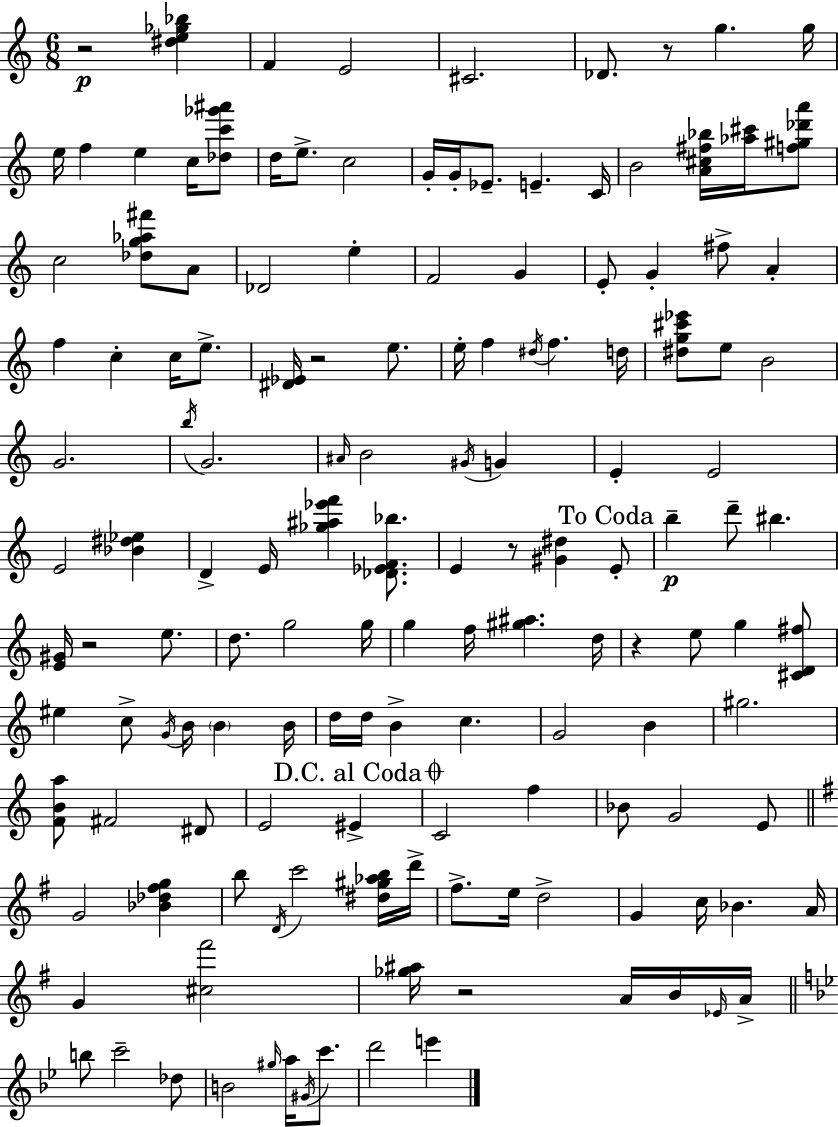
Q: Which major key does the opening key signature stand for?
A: C major